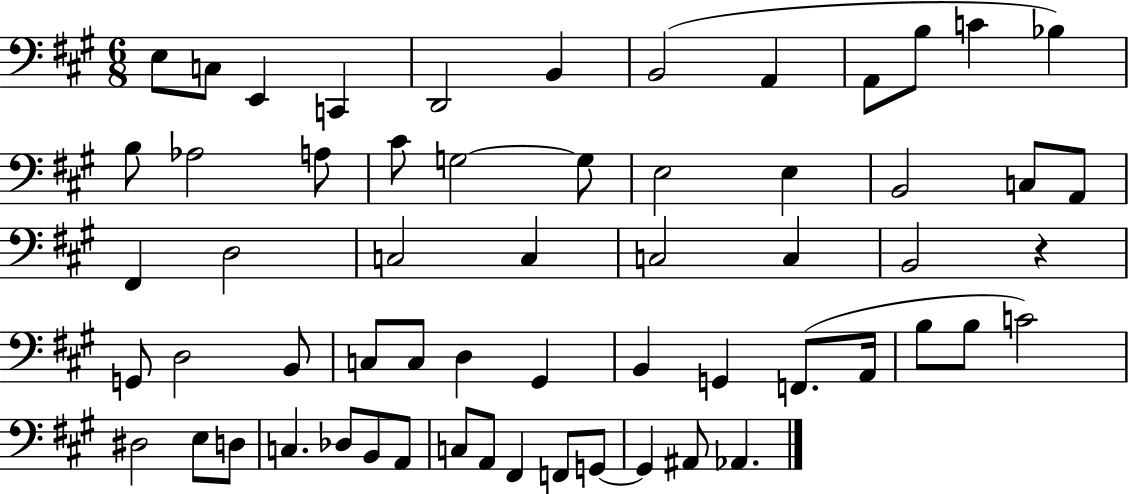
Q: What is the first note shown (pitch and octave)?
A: E3